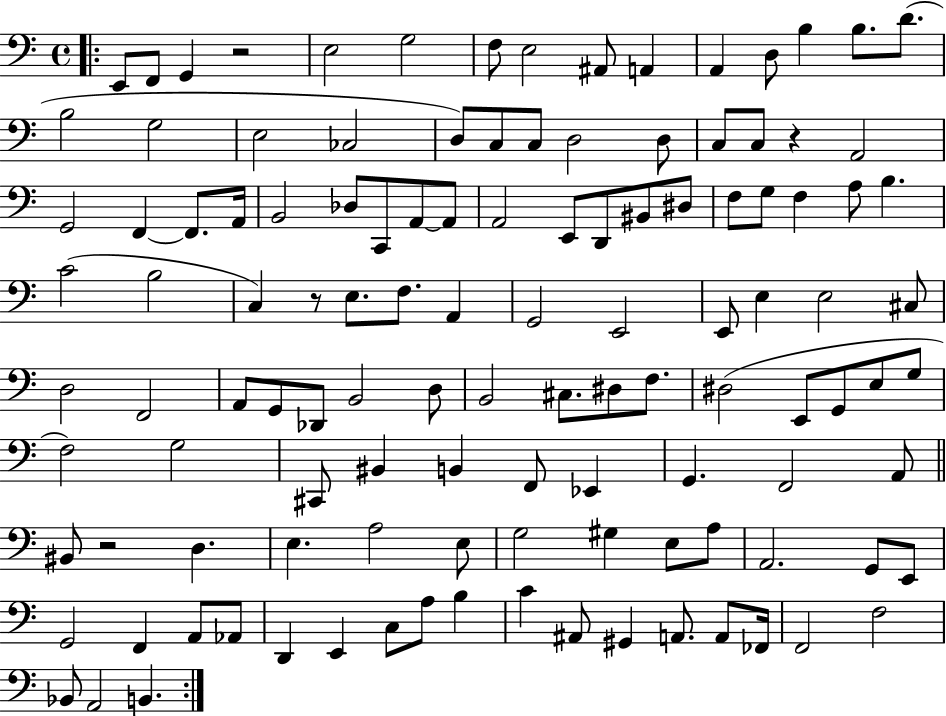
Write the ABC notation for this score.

X:1
T:
M:C
L:1/8
K:C clef=bass
|: E,, F,, G,,2 z4 | E,4 G,4 | F, E,4 ^A,, =A,,2 | A,,2 D, B,2 B,3/2 (D3/2 |
B,4 G,4 | E,4 _C,4 | D,) C, C, D,4 D, | C, C, z2 A,,4 |
G,,4 F,,2- F,,3/2 A,,/2 | B,,4 _D, C,, A,,- A,, | A,,4 E,, D,, ^B,, ^D, | F, G, F,2 A, B,3 |
(C4 B,4 | C,2) z E,3/2 F,3/2 A,,2 | G,,4 E,,4 | E,, E,2 E,4 ^C, |
D,4 F,,4 | A,, G,, _D,, B,,4 =D, | B,,4 ^C,3/2 ^D, F,3/2 | (^D,4 E,, G,, E, G, |
F,4) G,4 | ^C,, ^B,,2 =B,,2 F,, _E,,2 | G,,3 F,,4 A,, ||
K:Am clef=bass
^B,, z4 D,3 | E,3 A,4 E, | G,4 ^G,2 E, A, | A,,6 G,, E,, |
G,,4 F,,2 A,, _A,, | D,,2 E,,2 C, A, B,2 | C2 ^A,, ^G,,2 =A,,3/2 =A,, _F,,/2 | F,,4 F,4 |
_B,, A,,4 =B,,3 :|